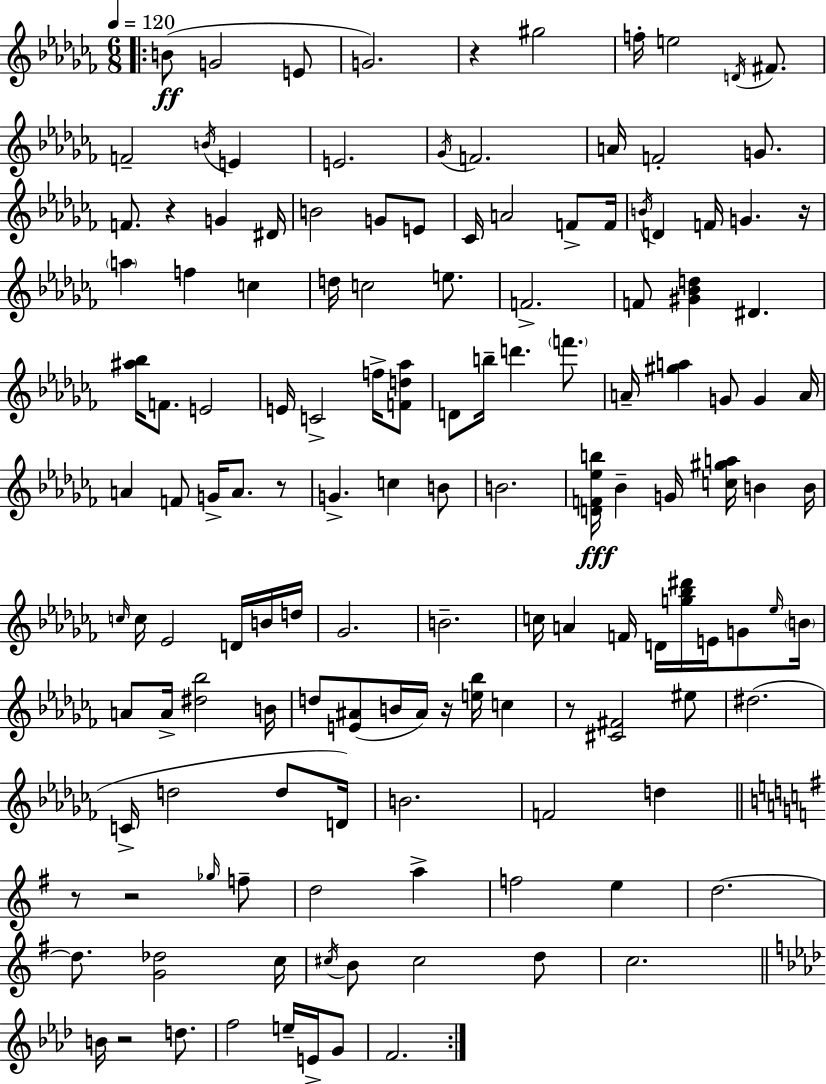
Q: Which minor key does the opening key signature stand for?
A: Ab minor